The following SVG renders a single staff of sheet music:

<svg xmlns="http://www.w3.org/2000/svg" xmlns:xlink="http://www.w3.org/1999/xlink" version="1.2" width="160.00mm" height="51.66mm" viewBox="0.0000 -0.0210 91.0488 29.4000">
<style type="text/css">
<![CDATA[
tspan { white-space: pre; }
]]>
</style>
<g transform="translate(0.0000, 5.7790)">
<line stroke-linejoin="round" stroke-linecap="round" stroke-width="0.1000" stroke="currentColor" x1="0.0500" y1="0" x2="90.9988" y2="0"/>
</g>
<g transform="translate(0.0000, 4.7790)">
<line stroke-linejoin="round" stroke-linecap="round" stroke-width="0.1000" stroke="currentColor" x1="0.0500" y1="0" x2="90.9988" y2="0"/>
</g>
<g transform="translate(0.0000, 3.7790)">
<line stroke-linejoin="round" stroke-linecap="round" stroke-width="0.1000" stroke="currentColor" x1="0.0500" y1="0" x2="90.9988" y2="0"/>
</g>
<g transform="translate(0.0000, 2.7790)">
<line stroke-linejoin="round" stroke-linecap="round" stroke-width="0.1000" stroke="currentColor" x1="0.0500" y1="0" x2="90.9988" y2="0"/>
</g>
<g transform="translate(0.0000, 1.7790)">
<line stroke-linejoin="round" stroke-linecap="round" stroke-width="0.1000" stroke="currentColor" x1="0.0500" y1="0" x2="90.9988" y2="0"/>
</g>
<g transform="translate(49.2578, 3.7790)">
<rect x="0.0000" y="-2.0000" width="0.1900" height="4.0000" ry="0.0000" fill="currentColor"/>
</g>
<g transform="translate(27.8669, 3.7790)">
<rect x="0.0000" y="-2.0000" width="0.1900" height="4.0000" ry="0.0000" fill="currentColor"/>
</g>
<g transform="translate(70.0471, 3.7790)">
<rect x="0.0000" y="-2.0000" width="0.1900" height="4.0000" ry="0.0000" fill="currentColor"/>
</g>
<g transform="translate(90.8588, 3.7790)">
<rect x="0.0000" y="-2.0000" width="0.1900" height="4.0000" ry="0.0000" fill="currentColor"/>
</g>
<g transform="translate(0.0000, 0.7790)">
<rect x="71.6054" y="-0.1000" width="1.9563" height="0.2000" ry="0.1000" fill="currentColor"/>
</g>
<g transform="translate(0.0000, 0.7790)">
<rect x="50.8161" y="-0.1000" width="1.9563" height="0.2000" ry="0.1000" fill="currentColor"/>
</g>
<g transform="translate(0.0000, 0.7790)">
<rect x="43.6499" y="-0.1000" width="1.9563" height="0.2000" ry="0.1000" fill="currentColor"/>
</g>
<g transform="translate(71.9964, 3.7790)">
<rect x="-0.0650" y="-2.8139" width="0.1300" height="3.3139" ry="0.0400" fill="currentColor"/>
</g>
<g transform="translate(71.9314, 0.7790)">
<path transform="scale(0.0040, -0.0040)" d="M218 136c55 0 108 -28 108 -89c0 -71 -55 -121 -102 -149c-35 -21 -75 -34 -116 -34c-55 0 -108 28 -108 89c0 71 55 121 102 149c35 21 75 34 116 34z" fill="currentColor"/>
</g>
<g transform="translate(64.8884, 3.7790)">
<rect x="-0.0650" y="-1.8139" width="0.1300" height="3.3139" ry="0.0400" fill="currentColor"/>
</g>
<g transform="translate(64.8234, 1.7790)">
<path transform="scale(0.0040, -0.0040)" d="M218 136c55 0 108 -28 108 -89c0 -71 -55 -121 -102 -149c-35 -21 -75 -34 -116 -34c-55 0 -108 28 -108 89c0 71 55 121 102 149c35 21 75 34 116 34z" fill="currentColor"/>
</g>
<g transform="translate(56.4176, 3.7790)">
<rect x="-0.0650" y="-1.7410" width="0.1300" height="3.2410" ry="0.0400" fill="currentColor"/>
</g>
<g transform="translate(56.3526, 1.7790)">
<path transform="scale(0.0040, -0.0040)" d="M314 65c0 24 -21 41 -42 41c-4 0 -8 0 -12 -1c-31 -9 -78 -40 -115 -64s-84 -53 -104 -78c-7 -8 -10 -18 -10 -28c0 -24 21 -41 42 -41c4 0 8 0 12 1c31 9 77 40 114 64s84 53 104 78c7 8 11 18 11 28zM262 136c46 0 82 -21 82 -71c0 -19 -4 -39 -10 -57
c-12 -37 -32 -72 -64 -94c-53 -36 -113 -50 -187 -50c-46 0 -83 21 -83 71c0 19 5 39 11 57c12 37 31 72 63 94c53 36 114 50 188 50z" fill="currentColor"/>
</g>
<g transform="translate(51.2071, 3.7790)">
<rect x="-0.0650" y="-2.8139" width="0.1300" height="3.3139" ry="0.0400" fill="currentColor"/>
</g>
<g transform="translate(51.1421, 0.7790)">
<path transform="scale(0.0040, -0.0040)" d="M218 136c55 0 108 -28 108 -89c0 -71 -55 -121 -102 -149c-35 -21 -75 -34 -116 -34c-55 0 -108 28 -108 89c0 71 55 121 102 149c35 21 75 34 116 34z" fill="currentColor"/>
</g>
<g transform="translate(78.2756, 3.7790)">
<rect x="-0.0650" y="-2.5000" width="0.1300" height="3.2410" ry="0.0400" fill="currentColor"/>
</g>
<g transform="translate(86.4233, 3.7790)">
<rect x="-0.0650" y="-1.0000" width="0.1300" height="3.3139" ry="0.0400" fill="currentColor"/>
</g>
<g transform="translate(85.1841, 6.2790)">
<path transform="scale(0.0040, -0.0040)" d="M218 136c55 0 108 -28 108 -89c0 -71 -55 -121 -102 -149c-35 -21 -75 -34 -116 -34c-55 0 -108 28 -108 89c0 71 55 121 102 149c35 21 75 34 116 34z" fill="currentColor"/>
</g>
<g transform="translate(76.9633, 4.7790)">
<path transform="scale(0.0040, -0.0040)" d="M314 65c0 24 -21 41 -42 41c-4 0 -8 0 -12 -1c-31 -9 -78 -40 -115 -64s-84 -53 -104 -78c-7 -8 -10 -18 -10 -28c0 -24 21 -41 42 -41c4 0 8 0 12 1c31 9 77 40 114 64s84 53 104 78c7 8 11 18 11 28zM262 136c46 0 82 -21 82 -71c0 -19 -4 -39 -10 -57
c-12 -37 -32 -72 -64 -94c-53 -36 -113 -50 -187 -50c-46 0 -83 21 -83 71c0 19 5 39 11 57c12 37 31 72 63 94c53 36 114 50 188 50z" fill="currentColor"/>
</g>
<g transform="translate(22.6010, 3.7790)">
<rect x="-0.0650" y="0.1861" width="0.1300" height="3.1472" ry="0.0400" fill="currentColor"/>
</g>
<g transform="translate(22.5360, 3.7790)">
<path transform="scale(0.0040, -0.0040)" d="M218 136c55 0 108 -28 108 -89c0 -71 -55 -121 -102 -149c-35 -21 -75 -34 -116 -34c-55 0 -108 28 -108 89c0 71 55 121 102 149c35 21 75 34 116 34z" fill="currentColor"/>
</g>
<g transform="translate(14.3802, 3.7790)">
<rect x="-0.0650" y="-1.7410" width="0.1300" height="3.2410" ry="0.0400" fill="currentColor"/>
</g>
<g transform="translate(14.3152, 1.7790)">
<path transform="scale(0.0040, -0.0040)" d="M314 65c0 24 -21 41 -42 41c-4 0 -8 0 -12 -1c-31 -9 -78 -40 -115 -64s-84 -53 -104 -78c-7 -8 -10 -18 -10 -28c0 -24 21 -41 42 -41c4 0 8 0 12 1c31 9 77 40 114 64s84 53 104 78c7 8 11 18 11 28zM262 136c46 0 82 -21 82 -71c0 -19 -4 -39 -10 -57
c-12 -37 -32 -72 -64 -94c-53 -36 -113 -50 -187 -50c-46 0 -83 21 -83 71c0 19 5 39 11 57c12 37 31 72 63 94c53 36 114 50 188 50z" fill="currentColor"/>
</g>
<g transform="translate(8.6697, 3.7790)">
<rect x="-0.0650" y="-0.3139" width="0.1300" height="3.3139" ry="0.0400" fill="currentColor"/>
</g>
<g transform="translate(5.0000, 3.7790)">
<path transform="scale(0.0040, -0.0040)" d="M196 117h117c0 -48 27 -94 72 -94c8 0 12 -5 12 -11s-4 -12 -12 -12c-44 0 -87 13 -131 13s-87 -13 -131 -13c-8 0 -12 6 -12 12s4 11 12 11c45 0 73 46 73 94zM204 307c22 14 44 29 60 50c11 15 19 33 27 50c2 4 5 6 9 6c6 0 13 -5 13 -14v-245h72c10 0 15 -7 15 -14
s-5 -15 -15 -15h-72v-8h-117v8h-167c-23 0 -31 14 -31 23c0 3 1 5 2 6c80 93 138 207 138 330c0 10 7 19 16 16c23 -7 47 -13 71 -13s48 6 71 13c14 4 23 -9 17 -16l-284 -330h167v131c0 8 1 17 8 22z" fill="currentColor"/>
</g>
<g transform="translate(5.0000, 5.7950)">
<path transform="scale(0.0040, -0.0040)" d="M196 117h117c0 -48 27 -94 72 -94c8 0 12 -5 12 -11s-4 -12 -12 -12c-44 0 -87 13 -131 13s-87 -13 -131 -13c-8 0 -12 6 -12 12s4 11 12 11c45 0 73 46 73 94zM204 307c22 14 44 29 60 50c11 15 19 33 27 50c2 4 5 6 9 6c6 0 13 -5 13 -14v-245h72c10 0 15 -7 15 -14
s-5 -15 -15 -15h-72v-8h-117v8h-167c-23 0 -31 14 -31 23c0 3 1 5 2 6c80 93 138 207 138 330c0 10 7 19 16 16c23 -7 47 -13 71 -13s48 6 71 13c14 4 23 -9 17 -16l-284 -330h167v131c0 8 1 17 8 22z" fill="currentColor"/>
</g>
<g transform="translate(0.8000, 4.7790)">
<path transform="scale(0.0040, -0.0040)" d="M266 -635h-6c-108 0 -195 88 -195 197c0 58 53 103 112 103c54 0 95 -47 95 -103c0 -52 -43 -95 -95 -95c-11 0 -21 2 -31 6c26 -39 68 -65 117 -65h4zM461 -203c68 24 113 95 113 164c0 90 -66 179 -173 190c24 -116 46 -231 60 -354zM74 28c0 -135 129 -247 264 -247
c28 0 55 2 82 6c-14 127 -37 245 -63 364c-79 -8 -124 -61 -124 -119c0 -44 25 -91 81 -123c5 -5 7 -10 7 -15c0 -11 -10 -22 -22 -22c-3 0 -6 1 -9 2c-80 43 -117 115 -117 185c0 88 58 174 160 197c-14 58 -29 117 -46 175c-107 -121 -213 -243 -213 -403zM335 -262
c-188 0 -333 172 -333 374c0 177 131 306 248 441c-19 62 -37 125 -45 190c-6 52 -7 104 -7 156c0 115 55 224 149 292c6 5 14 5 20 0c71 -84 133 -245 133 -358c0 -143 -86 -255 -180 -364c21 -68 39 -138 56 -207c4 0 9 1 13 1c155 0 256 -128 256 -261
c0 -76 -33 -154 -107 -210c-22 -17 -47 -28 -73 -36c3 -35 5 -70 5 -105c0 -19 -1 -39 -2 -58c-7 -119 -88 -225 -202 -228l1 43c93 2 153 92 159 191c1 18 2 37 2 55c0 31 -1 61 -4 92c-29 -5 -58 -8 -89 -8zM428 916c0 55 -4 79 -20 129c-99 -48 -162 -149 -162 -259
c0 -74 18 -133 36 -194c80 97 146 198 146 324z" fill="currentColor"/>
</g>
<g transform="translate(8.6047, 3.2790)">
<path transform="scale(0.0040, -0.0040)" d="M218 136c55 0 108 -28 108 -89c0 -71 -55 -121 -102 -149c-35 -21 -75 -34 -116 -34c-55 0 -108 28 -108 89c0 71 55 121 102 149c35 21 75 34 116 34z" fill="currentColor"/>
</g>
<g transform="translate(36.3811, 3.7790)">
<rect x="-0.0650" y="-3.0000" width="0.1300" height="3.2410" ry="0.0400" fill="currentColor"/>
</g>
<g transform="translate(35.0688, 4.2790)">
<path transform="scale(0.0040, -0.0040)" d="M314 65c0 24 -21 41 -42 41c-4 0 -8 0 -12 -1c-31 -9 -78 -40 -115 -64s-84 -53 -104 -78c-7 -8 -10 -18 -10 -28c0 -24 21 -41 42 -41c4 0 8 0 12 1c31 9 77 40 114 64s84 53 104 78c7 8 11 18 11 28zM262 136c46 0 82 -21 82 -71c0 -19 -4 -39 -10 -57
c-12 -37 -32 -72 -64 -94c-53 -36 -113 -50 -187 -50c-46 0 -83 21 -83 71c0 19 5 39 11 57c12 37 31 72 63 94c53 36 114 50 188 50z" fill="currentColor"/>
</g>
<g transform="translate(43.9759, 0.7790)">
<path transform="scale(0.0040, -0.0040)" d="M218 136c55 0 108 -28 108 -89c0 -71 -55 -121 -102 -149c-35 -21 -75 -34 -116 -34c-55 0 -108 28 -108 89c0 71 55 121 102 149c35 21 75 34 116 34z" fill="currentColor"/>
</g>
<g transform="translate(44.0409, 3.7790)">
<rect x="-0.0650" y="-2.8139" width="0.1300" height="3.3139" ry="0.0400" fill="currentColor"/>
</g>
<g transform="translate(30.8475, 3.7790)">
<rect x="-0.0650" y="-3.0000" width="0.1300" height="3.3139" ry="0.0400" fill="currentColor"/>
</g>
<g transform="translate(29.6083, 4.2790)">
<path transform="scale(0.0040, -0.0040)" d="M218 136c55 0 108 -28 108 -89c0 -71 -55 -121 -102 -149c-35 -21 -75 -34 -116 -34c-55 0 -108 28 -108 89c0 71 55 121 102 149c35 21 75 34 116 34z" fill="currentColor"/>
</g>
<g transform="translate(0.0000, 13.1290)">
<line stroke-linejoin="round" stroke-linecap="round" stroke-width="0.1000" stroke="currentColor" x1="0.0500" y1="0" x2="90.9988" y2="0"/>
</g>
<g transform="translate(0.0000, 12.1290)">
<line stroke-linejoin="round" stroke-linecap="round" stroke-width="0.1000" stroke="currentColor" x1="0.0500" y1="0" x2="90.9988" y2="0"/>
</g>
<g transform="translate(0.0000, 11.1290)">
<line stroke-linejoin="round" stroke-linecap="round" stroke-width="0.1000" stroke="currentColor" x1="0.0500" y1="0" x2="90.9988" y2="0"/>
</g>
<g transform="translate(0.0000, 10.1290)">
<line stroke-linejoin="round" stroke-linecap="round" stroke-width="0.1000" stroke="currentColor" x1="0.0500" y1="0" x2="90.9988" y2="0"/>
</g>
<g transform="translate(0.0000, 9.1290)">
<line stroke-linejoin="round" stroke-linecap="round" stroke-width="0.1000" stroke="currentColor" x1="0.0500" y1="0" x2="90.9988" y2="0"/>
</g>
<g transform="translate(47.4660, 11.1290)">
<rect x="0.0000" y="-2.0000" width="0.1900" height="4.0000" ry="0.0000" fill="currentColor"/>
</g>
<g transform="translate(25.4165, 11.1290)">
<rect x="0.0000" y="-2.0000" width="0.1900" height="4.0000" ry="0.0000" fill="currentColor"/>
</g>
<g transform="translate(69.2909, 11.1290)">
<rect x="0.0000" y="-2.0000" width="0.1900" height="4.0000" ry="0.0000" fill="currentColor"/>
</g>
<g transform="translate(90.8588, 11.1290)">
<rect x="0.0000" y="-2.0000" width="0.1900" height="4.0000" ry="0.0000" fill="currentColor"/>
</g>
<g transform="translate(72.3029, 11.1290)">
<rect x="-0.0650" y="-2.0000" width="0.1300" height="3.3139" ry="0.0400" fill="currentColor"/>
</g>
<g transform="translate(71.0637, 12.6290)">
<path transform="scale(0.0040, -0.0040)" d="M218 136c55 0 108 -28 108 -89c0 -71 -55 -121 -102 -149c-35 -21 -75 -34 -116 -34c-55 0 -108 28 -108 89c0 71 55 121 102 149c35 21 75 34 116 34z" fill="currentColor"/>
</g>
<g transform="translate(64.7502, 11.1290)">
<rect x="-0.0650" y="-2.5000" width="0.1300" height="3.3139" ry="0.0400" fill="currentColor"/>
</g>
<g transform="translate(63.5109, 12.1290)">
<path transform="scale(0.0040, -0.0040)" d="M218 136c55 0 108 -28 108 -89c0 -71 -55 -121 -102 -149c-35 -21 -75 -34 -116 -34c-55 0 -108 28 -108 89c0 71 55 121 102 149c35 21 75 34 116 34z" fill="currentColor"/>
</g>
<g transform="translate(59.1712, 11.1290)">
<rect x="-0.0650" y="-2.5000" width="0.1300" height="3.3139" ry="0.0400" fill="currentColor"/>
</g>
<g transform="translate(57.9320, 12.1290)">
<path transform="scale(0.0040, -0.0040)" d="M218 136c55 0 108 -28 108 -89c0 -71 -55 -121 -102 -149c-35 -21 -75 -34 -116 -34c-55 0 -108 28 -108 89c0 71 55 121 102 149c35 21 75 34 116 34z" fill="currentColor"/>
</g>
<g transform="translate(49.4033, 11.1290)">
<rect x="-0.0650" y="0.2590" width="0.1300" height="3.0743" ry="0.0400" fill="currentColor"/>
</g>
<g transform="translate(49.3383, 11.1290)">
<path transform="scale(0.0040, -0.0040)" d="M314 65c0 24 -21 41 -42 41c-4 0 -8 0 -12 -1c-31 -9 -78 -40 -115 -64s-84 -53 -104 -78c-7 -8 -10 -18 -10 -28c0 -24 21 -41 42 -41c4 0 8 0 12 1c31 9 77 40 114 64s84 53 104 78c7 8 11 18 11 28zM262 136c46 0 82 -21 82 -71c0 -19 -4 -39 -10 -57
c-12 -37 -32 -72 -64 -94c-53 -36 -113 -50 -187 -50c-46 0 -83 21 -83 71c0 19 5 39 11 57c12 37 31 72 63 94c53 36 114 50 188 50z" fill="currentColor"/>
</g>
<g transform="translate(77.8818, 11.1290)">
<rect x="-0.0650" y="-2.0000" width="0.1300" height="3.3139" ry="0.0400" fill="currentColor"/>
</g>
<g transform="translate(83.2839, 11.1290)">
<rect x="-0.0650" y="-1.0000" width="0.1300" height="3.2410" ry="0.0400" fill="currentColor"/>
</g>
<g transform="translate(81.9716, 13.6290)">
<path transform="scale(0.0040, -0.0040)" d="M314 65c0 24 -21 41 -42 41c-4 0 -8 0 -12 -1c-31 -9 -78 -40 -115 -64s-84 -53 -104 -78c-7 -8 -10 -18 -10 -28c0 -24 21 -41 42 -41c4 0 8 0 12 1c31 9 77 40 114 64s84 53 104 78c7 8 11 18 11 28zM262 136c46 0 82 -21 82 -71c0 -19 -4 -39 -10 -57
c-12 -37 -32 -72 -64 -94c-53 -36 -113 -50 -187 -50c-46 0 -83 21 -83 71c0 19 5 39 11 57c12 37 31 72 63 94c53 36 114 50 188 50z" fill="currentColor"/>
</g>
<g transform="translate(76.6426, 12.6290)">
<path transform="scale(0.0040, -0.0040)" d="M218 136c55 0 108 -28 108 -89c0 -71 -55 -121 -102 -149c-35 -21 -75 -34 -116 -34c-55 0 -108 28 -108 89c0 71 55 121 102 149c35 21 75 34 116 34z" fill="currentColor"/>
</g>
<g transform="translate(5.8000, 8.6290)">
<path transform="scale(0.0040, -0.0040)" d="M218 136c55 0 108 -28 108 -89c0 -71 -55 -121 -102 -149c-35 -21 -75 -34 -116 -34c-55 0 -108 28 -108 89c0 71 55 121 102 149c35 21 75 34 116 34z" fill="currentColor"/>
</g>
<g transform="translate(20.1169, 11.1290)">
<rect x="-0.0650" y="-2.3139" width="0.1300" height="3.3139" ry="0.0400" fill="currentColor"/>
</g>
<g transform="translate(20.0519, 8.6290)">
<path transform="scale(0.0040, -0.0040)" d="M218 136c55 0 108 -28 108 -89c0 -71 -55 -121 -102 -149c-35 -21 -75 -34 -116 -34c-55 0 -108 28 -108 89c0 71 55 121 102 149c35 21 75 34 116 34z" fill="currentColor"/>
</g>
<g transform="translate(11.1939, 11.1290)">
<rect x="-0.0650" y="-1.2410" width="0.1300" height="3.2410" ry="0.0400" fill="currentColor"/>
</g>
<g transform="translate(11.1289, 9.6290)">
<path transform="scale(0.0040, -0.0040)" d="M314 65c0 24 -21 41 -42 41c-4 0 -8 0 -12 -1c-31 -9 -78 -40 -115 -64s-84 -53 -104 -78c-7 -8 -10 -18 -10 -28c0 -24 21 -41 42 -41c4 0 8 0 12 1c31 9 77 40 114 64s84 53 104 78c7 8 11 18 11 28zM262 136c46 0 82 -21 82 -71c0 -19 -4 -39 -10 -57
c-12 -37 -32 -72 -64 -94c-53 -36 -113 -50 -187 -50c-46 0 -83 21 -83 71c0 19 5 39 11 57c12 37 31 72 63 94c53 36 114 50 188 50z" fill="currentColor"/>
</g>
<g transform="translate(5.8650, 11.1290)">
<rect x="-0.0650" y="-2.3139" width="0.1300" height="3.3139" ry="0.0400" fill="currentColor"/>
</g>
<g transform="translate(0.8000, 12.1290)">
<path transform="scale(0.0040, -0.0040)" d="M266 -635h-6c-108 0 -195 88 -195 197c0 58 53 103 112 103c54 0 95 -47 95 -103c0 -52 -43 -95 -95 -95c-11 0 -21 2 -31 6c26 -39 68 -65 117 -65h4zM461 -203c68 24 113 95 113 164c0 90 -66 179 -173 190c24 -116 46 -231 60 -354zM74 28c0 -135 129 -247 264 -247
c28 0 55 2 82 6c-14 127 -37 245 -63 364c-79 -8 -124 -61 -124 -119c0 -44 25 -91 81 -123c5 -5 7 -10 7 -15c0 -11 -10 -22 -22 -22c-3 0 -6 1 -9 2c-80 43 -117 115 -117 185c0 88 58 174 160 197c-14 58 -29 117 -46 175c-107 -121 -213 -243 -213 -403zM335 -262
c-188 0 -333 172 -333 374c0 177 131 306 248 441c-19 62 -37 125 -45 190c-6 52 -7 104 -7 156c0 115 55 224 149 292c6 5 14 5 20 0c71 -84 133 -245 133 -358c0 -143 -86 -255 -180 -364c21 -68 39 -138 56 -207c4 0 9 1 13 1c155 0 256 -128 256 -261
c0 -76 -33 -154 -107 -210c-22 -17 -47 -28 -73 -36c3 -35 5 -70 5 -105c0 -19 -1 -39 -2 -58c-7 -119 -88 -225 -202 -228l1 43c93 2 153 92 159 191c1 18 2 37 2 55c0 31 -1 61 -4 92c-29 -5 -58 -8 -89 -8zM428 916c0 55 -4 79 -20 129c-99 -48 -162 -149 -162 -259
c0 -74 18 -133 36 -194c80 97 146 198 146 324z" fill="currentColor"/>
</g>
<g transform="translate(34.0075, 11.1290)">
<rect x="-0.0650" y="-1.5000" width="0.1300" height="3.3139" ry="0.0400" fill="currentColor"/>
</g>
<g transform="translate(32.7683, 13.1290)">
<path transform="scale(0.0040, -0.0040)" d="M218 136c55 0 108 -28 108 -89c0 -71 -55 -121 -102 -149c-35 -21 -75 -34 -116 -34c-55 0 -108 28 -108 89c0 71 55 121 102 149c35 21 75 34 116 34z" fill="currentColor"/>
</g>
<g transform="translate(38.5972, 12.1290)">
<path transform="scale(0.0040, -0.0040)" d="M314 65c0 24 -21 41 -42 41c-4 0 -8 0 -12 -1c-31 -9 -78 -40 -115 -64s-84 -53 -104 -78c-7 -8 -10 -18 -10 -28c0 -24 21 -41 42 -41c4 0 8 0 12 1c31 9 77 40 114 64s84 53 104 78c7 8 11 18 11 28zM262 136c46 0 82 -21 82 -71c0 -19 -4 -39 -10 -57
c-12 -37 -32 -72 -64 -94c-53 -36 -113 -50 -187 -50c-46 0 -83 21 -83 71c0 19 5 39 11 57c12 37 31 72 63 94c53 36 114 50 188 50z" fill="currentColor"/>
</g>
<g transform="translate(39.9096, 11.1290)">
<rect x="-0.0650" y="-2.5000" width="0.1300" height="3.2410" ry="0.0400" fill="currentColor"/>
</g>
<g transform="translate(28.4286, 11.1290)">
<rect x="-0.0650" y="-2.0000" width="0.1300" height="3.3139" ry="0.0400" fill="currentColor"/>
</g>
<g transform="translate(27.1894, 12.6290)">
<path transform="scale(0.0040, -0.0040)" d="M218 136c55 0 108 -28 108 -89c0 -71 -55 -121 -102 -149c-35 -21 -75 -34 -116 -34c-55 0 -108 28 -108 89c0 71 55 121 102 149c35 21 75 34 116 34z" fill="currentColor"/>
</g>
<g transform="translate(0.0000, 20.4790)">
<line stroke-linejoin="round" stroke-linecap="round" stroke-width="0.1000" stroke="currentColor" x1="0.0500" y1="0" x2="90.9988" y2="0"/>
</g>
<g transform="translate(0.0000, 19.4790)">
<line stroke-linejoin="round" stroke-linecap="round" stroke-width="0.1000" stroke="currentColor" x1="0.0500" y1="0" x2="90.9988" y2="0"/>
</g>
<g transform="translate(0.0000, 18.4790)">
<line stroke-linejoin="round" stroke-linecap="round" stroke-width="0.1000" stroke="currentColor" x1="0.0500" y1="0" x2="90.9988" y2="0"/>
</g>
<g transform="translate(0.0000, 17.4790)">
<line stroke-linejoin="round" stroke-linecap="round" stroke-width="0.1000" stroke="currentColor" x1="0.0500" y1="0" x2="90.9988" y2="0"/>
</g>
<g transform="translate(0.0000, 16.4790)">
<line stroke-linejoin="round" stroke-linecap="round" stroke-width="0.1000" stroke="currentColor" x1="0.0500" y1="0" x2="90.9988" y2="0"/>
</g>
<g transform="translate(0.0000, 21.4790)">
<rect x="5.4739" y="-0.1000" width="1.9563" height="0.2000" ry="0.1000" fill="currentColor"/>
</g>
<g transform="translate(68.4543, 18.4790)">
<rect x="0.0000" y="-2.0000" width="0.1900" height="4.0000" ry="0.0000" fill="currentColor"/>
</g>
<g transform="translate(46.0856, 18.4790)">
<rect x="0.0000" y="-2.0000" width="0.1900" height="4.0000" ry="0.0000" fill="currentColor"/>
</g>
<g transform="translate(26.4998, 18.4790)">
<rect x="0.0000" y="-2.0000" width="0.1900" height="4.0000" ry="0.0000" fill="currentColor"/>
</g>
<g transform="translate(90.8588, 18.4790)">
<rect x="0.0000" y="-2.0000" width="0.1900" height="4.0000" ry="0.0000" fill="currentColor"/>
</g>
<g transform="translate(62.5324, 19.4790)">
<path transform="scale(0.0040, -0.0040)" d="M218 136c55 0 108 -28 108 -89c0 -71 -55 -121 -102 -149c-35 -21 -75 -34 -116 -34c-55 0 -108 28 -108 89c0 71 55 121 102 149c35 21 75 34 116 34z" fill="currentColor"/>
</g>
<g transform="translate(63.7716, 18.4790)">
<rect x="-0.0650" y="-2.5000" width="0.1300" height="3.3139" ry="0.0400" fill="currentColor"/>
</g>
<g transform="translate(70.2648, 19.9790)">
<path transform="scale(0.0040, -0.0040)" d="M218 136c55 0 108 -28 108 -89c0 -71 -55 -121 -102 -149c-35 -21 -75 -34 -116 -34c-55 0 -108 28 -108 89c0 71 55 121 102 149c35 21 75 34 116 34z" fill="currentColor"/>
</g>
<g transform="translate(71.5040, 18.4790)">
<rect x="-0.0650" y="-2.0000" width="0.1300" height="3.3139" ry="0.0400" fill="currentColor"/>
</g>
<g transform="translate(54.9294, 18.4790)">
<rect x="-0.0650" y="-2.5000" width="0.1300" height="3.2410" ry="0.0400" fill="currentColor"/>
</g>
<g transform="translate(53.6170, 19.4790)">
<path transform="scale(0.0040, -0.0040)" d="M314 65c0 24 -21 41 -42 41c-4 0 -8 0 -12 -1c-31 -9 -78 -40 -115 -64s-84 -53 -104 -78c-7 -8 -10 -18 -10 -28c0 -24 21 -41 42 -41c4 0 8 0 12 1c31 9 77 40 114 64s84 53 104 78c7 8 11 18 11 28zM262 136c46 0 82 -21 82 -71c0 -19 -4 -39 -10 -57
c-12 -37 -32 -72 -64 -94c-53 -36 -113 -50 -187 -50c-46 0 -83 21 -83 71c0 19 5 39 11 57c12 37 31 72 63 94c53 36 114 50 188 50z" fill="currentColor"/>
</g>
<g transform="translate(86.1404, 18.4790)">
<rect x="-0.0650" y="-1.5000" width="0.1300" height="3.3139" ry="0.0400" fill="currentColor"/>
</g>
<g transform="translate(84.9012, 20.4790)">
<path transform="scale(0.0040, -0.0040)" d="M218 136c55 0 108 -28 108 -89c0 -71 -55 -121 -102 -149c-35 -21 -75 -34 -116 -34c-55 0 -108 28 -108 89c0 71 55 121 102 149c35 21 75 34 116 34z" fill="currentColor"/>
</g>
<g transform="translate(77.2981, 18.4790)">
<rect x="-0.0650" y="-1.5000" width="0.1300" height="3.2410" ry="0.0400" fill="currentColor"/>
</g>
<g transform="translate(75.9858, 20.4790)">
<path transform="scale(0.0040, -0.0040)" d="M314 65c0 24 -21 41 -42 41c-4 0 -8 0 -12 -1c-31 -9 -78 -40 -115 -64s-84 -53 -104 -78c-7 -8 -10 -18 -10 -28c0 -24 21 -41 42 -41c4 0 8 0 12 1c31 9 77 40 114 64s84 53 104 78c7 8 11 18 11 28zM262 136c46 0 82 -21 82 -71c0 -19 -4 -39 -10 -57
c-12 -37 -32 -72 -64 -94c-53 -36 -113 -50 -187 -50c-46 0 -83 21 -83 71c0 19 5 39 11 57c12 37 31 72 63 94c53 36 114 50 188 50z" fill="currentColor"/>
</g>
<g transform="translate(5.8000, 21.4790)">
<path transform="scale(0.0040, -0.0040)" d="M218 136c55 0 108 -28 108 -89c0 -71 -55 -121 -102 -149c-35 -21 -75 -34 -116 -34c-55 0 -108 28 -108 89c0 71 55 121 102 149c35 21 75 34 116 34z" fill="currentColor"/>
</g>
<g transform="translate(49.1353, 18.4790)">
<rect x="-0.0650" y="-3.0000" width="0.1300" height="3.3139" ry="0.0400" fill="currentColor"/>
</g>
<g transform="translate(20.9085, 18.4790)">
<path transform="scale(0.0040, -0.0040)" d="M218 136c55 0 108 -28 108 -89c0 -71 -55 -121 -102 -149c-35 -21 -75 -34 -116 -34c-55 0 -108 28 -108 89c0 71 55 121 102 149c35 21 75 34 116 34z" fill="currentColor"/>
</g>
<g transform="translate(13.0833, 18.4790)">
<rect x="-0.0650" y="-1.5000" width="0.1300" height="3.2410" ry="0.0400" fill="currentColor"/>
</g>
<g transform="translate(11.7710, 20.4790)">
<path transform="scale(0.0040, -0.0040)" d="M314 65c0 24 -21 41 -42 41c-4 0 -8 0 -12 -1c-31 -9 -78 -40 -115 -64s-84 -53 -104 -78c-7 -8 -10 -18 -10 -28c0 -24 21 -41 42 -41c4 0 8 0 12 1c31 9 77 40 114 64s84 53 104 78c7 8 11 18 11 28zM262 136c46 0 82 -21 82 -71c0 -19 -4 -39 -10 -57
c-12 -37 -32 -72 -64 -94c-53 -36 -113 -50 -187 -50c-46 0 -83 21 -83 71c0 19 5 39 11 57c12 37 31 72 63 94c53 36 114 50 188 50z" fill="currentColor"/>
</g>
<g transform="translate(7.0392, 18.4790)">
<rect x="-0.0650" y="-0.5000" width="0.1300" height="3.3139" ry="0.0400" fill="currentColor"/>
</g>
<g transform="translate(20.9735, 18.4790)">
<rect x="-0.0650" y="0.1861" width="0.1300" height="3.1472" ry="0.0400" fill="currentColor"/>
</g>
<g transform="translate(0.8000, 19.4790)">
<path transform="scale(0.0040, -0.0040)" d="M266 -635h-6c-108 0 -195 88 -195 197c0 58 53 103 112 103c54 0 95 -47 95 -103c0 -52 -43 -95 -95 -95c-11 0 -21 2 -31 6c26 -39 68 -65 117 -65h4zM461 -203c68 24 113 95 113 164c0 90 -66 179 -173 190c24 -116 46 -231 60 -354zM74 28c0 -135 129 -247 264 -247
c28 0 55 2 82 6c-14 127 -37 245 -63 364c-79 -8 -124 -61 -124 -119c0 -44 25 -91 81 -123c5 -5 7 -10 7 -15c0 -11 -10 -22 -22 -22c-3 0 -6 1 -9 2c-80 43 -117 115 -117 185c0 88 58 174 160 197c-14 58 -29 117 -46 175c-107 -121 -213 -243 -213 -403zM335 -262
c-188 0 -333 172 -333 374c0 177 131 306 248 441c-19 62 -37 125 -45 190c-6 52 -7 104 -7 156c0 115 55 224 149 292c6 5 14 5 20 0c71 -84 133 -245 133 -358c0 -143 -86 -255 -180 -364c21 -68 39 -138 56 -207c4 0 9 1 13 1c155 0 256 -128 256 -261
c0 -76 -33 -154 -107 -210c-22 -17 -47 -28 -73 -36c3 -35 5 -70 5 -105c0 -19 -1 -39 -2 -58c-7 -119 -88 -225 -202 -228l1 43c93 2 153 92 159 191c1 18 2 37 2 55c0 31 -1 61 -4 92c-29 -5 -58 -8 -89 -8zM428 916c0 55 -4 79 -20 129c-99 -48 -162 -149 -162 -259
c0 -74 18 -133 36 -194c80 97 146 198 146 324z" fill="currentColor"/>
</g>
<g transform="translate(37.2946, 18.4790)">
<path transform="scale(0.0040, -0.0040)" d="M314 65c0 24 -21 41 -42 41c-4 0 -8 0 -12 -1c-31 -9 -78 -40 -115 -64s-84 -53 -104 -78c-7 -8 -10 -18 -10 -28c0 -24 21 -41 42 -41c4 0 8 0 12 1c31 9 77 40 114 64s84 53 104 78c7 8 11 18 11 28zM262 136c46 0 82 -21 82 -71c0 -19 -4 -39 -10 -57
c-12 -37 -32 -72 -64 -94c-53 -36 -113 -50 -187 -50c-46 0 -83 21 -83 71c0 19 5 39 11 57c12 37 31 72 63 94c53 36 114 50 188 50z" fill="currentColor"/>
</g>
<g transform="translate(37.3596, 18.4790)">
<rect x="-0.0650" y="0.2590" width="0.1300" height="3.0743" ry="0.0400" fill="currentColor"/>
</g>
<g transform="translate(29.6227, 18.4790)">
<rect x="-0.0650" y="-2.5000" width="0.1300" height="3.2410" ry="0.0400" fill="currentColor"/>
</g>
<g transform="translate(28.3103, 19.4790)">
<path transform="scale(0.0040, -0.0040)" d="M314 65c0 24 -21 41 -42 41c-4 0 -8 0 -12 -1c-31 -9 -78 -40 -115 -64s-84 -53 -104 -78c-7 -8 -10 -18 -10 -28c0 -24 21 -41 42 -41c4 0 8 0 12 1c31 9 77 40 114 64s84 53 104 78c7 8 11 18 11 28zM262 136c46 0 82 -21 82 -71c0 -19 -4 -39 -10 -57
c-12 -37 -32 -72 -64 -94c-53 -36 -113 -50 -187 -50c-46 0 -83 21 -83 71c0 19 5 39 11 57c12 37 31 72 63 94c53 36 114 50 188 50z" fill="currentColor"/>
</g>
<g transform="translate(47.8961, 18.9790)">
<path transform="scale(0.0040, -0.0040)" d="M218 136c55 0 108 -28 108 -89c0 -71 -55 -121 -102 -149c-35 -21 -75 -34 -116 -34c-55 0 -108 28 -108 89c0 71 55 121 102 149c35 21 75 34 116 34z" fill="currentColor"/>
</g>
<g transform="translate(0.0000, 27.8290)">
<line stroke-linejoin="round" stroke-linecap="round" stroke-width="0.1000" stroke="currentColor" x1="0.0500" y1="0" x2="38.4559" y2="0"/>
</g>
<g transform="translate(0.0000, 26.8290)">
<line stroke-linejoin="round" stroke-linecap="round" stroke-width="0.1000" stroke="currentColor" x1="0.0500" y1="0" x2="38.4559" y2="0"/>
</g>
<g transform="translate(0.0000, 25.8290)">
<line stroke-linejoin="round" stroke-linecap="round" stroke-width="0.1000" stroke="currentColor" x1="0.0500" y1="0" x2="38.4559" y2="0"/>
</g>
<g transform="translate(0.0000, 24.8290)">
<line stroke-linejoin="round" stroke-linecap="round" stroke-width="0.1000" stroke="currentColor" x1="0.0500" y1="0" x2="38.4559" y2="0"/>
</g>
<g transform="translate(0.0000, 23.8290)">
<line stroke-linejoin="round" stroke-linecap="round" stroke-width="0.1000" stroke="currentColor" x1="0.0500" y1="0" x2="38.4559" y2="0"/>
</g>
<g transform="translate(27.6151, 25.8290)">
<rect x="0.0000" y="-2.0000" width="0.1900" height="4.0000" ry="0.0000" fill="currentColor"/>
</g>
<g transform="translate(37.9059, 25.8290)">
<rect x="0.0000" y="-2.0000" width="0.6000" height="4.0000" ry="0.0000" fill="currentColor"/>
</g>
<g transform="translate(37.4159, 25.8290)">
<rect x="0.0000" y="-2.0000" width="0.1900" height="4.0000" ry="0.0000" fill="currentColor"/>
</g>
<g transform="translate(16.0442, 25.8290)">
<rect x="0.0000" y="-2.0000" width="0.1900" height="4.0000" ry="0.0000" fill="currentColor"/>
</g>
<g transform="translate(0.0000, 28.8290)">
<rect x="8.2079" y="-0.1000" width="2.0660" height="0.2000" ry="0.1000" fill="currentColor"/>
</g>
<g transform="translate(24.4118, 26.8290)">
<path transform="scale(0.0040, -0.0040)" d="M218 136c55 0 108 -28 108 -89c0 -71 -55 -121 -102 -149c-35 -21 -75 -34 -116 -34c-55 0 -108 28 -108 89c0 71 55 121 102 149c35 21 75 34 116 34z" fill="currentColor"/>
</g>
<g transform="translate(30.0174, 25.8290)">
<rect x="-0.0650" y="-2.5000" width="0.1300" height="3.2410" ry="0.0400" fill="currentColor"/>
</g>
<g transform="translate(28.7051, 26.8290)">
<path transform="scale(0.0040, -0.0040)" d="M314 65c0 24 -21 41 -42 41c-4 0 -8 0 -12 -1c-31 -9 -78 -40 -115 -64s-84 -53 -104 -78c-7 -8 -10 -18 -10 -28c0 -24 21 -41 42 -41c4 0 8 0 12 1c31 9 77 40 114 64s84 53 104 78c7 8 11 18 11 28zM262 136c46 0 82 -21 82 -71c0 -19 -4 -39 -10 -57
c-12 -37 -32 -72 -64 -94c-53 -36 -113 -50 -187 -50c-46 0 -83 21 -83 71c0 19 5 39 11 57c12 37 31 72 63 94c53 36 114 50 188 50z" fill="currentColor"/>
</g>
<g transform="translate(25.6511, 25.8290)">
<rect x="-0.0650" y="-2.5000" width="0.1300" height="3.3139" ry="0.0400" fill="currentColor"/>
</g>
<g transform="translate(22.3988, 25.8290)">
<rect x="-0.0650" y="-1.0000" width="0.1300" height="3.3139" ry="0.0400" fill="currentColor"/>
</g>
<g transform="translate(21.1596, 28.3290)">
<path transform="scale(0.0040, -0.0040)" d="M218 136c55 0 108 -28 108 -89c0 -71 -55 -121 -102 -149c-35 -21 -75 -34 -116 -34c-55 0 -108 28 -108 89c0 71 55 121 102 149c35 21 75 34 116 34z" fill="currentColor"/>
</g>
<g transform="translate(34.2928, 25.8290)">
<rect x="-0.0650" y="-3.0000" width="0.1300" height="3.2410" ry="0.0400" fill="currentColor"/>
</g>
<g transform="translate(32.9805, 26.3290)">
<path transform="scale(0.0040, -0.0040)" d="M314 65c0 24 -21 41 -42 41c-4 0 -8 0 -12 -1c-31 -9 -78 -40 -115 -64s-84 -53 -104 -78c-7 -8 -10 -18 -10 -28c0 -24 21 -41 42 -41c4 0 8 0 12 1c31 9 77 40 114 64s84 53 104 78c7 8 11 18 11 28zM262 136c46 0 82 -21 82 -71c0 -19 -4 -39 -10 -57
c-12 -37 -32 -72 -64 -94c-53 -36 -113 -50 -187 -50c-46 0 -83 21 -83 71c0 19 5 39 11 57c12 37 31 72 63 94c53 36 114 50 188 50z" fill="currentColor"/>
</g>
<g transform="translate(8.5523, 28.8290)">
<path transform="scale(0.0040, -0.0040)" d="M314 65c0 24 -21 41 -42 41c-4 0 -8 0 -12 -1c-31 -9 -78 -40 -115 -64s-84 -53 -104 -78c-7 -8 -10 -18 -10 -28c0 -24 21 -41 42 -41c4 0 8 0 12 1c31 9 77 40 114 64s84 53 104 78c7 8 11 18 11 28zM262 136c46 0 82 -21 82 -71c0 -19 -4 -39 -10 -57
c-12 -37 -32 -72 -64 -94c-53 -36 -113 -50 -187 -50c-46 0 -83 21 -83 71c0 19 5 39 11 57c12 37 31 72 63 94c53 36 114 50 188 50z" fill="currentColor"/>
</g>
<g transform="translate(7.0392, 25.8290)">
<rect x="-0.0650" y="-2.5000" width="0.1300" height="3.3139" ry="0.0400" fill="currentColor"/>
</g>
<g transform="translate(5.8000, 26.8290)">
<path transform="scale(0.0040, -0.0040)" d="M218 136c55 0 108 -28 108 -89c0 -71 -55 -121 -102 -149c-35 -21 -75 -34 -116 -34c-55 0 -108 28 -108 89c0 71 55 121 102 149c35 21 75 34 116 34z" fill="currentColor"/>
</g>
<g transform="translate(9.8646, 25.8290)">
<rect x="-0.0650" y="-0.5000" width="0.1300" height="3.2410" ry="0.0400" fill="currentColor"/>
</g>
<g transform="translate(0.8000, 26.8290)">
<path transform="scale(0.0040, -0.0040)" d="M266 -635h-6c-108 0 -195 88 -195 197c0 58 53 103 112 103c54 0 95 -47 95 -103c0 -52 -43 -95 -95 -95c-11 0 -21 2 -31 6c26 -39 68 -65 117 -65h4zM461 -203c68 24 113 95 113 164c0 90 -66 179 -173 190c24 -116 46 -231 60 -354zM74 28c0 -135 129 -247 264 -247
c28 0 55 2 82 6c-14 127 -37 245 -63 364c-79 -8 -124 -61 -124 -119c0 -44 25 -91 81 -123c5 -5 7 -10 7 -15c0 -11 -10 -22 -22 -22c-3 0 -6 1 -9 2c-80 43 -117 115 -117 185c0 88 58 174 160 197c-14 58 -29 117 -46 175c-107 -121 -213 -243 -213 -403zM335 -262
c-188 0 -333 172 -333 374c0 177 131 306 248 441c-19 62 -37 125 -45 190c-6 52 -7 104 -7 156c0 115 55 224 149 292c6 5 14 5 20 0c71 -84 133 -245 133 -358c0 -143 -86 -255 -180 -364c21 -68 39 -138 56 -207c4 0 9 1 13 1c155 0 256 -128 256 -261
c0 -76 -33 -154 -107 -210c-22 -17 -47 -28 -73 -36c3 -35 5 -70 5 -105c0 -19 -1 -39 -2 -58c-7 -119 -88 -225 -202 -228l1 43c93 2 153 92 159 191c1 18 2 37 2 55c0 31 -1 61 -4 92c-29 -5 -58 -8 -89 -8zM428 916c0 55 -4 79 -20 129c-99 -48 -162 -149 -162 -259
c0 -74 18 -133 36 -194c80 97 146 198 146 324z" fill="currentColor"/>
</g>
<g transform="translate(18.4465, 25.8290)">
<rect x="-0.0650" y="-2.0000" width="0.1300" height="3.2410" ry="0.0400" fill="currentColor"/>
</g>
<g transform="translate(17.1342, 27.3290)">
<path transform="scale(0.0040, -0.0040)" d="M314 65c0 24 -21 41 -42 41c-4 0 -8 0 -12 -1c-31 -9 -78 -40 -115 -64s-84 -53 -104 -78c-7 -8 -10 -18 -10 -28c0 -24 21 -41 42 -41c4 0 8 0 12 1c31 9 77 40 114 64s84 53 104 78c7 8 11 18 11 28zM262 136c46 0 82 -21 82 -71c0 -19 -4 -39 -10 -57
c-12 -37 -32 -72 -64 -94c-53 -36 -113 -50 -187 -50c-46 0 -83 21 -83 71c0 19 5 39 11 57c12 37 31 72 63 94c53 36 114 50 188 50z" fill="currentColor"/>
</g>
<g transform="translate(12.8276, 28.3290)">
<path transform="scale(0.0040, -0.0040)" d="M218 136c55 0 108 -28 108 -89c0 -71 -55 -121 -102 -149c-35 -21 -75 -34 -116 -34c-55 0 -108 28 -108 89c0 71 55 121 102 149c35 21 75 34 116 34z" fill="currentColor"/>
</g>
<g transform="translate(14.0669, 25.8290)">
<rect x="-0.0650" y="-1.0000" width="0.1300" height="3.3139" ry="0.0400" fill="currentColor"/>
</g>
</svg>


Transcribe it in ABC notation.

X:1
T:
M:4/4
L:1/8
K:C
c2 f4 B2 | A2 A4 a2 | a2 f4 f2 | a2 G4 D2 |
g2 e4 g2 | F2 E2 G4 | B4 G2 G2 | F2 F2 D4 |
C2 E4 B2 | G4 B4 | A2 G4 G2 | F2 E4 E2 |
G2 C4 D2 | F4 D2 G2 | G4 A4 |]